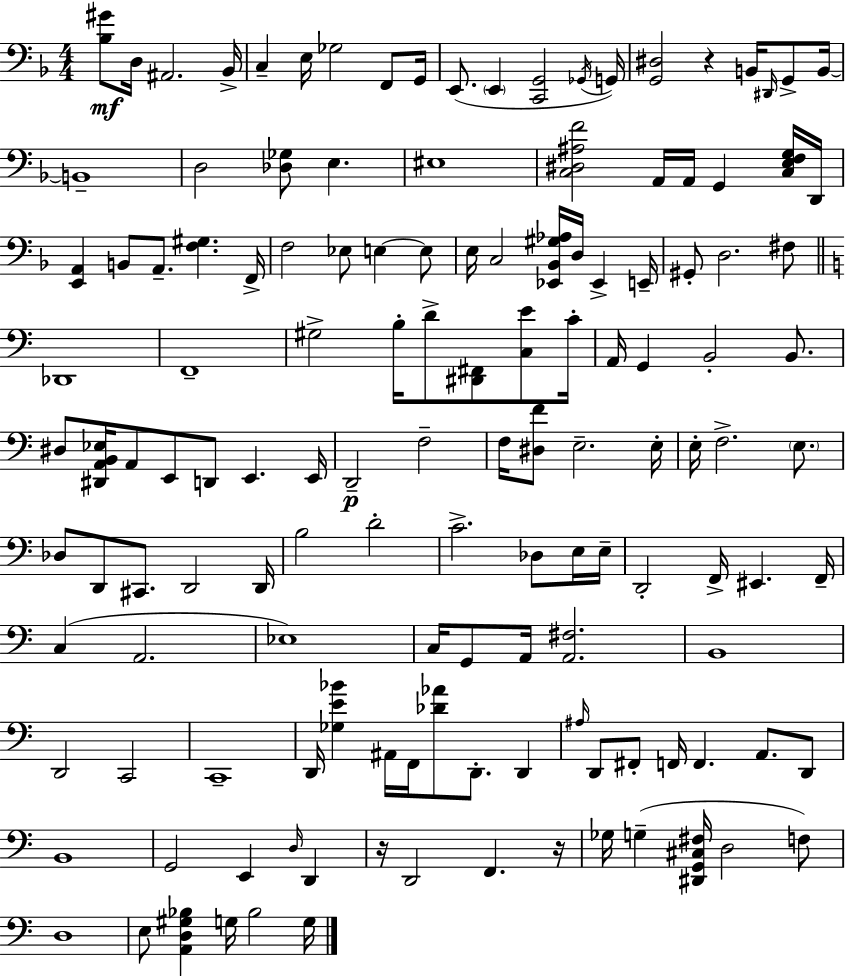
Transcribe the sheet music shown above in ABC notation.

X:1
T:
M:4/4
L:1/8
K:F clef=bass
!mf![B,^G] D,/2 ^A,,6 !accent!B,,/2 | !tenuto!C,2 E,/2 _G,4 F,, =G,,/2 | (E,,3/2 E,,2 [C,,G,,]4 {/_G,,/2} =G,,/2) | [G,,^D,]4 z2 =B,,/2 {^D,,/2} !accent!G,, =B,,/2- |
!tenuto!=B,,8 | D,4 [_D,_G,] E,3 | ^E,8 | [C,^D,^A,F]4 =A,,/2 =A,,/2 G,,2 [C,E,F,G,]/2 =D,,/2 |
[E,,A,,]2 =B,, !tenuto!A,,3/2 [F,^G,]3 !accent!F,,/2 | F,4 _E, =E,2- =E, | E,/2 C,4 [_E,,B,,^G,_A,]/2 D,/2 !accent!_E,,2 !tenuto!=E,,/2 | .^G,, D,6 ^F, ||
K:Am clef=bass
_D,,8 | !tenuto!F,,8 | !accent!^G,4 .B,/2 !accent!D [^D,,^F,,] [C,E] .C/2 | A,,/2 G,,2 .B,,4 B,,3/2 |
^D, [^D,,A,,B,,_E,]/2 A,, =E,, =D,, =E,,3 =E,,/2 | !p!!tenuto!D,,4 !tenuto!F,4 | F,/2 [^D,F] !tenuto!E,6 .E,/2 | .E,/2 !accent!F,6 E,3/2 |
_D, =D,, ^C,,3/2 =D,,4 =D,,/2 | B,4 .D4 | !accent!C6 _D, E,/2 !tenuto!E,/2 | .D,,4 !accent!F,,/2 ^E,,3 !tenuto!F,,/2 |
(C,2 A,,6 | _E,8) | C,/2 G,, A,,/2 [A,,^F,]6 | B,,8 |
D,,4 C,,4 | !tenuto!C,,8 | D,,/2 [_G,E_B]2 ^A,,/2 F,,/2 [_D_A] .=D,,3/2 =D,,2 | {^A,/2} D,, .^F,, =F,,/2 =F,,3 =A,,3/2 D,, |
B,,8 | G,,4 E,,2 {D,/2} D,,2 | z/2 D,,4 F,,3 z/2 | _G,/2 (!tenuto!=G,2 [^D,,=G,,^C,^F,]/2 =D,4 =F,) |
D,8 | E, [A,,D,^G,_B,]2 =G,/2 _B,4 =G,/2 |]